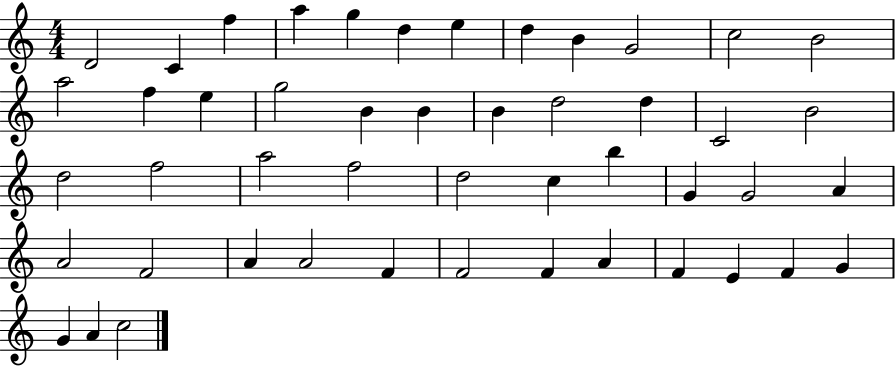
D4/h C4/q F5/q A5/q G5/q D5/q E5/q D5/q B4/q G4/h C5/h B4/h A5/h F5/q E5/q G5/h B4/q B4/q B4/q D5/h D5/q C4/h B4/h D5/h F5/h A5/h F5/h D5/h C5/q B5/q G4/q G4/h A4/q A4/h F4/h A4/q A4/h F4/q F4/h F4/q A4/q F4/q E4/q F4/q G4/q G4/q A4/q C5/h